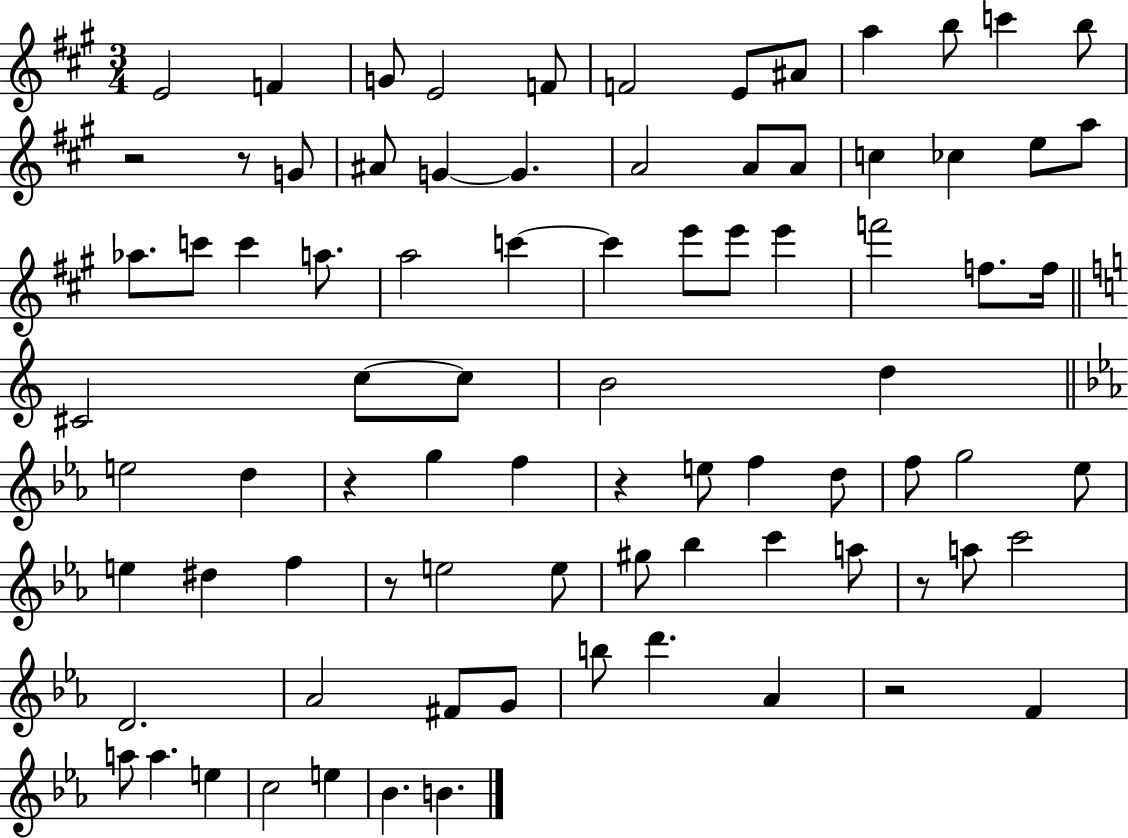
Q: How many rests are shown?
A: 7